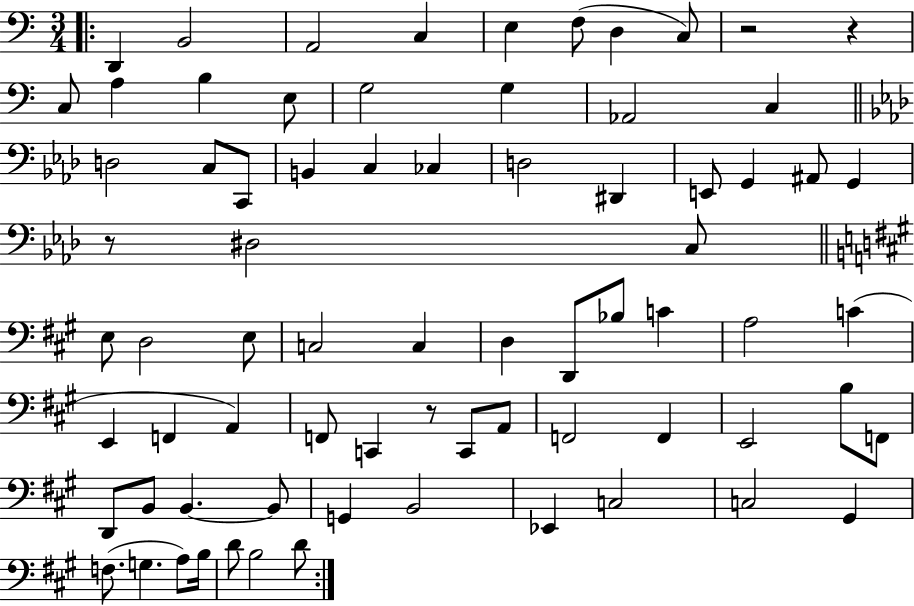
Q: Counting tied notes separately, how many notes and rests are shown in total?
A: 74